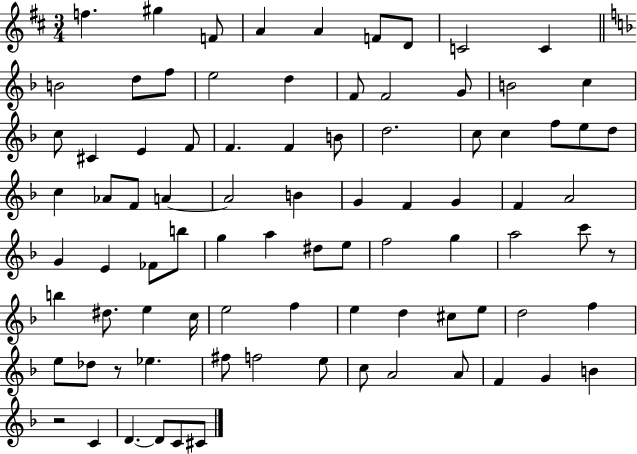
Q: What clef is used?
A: treble